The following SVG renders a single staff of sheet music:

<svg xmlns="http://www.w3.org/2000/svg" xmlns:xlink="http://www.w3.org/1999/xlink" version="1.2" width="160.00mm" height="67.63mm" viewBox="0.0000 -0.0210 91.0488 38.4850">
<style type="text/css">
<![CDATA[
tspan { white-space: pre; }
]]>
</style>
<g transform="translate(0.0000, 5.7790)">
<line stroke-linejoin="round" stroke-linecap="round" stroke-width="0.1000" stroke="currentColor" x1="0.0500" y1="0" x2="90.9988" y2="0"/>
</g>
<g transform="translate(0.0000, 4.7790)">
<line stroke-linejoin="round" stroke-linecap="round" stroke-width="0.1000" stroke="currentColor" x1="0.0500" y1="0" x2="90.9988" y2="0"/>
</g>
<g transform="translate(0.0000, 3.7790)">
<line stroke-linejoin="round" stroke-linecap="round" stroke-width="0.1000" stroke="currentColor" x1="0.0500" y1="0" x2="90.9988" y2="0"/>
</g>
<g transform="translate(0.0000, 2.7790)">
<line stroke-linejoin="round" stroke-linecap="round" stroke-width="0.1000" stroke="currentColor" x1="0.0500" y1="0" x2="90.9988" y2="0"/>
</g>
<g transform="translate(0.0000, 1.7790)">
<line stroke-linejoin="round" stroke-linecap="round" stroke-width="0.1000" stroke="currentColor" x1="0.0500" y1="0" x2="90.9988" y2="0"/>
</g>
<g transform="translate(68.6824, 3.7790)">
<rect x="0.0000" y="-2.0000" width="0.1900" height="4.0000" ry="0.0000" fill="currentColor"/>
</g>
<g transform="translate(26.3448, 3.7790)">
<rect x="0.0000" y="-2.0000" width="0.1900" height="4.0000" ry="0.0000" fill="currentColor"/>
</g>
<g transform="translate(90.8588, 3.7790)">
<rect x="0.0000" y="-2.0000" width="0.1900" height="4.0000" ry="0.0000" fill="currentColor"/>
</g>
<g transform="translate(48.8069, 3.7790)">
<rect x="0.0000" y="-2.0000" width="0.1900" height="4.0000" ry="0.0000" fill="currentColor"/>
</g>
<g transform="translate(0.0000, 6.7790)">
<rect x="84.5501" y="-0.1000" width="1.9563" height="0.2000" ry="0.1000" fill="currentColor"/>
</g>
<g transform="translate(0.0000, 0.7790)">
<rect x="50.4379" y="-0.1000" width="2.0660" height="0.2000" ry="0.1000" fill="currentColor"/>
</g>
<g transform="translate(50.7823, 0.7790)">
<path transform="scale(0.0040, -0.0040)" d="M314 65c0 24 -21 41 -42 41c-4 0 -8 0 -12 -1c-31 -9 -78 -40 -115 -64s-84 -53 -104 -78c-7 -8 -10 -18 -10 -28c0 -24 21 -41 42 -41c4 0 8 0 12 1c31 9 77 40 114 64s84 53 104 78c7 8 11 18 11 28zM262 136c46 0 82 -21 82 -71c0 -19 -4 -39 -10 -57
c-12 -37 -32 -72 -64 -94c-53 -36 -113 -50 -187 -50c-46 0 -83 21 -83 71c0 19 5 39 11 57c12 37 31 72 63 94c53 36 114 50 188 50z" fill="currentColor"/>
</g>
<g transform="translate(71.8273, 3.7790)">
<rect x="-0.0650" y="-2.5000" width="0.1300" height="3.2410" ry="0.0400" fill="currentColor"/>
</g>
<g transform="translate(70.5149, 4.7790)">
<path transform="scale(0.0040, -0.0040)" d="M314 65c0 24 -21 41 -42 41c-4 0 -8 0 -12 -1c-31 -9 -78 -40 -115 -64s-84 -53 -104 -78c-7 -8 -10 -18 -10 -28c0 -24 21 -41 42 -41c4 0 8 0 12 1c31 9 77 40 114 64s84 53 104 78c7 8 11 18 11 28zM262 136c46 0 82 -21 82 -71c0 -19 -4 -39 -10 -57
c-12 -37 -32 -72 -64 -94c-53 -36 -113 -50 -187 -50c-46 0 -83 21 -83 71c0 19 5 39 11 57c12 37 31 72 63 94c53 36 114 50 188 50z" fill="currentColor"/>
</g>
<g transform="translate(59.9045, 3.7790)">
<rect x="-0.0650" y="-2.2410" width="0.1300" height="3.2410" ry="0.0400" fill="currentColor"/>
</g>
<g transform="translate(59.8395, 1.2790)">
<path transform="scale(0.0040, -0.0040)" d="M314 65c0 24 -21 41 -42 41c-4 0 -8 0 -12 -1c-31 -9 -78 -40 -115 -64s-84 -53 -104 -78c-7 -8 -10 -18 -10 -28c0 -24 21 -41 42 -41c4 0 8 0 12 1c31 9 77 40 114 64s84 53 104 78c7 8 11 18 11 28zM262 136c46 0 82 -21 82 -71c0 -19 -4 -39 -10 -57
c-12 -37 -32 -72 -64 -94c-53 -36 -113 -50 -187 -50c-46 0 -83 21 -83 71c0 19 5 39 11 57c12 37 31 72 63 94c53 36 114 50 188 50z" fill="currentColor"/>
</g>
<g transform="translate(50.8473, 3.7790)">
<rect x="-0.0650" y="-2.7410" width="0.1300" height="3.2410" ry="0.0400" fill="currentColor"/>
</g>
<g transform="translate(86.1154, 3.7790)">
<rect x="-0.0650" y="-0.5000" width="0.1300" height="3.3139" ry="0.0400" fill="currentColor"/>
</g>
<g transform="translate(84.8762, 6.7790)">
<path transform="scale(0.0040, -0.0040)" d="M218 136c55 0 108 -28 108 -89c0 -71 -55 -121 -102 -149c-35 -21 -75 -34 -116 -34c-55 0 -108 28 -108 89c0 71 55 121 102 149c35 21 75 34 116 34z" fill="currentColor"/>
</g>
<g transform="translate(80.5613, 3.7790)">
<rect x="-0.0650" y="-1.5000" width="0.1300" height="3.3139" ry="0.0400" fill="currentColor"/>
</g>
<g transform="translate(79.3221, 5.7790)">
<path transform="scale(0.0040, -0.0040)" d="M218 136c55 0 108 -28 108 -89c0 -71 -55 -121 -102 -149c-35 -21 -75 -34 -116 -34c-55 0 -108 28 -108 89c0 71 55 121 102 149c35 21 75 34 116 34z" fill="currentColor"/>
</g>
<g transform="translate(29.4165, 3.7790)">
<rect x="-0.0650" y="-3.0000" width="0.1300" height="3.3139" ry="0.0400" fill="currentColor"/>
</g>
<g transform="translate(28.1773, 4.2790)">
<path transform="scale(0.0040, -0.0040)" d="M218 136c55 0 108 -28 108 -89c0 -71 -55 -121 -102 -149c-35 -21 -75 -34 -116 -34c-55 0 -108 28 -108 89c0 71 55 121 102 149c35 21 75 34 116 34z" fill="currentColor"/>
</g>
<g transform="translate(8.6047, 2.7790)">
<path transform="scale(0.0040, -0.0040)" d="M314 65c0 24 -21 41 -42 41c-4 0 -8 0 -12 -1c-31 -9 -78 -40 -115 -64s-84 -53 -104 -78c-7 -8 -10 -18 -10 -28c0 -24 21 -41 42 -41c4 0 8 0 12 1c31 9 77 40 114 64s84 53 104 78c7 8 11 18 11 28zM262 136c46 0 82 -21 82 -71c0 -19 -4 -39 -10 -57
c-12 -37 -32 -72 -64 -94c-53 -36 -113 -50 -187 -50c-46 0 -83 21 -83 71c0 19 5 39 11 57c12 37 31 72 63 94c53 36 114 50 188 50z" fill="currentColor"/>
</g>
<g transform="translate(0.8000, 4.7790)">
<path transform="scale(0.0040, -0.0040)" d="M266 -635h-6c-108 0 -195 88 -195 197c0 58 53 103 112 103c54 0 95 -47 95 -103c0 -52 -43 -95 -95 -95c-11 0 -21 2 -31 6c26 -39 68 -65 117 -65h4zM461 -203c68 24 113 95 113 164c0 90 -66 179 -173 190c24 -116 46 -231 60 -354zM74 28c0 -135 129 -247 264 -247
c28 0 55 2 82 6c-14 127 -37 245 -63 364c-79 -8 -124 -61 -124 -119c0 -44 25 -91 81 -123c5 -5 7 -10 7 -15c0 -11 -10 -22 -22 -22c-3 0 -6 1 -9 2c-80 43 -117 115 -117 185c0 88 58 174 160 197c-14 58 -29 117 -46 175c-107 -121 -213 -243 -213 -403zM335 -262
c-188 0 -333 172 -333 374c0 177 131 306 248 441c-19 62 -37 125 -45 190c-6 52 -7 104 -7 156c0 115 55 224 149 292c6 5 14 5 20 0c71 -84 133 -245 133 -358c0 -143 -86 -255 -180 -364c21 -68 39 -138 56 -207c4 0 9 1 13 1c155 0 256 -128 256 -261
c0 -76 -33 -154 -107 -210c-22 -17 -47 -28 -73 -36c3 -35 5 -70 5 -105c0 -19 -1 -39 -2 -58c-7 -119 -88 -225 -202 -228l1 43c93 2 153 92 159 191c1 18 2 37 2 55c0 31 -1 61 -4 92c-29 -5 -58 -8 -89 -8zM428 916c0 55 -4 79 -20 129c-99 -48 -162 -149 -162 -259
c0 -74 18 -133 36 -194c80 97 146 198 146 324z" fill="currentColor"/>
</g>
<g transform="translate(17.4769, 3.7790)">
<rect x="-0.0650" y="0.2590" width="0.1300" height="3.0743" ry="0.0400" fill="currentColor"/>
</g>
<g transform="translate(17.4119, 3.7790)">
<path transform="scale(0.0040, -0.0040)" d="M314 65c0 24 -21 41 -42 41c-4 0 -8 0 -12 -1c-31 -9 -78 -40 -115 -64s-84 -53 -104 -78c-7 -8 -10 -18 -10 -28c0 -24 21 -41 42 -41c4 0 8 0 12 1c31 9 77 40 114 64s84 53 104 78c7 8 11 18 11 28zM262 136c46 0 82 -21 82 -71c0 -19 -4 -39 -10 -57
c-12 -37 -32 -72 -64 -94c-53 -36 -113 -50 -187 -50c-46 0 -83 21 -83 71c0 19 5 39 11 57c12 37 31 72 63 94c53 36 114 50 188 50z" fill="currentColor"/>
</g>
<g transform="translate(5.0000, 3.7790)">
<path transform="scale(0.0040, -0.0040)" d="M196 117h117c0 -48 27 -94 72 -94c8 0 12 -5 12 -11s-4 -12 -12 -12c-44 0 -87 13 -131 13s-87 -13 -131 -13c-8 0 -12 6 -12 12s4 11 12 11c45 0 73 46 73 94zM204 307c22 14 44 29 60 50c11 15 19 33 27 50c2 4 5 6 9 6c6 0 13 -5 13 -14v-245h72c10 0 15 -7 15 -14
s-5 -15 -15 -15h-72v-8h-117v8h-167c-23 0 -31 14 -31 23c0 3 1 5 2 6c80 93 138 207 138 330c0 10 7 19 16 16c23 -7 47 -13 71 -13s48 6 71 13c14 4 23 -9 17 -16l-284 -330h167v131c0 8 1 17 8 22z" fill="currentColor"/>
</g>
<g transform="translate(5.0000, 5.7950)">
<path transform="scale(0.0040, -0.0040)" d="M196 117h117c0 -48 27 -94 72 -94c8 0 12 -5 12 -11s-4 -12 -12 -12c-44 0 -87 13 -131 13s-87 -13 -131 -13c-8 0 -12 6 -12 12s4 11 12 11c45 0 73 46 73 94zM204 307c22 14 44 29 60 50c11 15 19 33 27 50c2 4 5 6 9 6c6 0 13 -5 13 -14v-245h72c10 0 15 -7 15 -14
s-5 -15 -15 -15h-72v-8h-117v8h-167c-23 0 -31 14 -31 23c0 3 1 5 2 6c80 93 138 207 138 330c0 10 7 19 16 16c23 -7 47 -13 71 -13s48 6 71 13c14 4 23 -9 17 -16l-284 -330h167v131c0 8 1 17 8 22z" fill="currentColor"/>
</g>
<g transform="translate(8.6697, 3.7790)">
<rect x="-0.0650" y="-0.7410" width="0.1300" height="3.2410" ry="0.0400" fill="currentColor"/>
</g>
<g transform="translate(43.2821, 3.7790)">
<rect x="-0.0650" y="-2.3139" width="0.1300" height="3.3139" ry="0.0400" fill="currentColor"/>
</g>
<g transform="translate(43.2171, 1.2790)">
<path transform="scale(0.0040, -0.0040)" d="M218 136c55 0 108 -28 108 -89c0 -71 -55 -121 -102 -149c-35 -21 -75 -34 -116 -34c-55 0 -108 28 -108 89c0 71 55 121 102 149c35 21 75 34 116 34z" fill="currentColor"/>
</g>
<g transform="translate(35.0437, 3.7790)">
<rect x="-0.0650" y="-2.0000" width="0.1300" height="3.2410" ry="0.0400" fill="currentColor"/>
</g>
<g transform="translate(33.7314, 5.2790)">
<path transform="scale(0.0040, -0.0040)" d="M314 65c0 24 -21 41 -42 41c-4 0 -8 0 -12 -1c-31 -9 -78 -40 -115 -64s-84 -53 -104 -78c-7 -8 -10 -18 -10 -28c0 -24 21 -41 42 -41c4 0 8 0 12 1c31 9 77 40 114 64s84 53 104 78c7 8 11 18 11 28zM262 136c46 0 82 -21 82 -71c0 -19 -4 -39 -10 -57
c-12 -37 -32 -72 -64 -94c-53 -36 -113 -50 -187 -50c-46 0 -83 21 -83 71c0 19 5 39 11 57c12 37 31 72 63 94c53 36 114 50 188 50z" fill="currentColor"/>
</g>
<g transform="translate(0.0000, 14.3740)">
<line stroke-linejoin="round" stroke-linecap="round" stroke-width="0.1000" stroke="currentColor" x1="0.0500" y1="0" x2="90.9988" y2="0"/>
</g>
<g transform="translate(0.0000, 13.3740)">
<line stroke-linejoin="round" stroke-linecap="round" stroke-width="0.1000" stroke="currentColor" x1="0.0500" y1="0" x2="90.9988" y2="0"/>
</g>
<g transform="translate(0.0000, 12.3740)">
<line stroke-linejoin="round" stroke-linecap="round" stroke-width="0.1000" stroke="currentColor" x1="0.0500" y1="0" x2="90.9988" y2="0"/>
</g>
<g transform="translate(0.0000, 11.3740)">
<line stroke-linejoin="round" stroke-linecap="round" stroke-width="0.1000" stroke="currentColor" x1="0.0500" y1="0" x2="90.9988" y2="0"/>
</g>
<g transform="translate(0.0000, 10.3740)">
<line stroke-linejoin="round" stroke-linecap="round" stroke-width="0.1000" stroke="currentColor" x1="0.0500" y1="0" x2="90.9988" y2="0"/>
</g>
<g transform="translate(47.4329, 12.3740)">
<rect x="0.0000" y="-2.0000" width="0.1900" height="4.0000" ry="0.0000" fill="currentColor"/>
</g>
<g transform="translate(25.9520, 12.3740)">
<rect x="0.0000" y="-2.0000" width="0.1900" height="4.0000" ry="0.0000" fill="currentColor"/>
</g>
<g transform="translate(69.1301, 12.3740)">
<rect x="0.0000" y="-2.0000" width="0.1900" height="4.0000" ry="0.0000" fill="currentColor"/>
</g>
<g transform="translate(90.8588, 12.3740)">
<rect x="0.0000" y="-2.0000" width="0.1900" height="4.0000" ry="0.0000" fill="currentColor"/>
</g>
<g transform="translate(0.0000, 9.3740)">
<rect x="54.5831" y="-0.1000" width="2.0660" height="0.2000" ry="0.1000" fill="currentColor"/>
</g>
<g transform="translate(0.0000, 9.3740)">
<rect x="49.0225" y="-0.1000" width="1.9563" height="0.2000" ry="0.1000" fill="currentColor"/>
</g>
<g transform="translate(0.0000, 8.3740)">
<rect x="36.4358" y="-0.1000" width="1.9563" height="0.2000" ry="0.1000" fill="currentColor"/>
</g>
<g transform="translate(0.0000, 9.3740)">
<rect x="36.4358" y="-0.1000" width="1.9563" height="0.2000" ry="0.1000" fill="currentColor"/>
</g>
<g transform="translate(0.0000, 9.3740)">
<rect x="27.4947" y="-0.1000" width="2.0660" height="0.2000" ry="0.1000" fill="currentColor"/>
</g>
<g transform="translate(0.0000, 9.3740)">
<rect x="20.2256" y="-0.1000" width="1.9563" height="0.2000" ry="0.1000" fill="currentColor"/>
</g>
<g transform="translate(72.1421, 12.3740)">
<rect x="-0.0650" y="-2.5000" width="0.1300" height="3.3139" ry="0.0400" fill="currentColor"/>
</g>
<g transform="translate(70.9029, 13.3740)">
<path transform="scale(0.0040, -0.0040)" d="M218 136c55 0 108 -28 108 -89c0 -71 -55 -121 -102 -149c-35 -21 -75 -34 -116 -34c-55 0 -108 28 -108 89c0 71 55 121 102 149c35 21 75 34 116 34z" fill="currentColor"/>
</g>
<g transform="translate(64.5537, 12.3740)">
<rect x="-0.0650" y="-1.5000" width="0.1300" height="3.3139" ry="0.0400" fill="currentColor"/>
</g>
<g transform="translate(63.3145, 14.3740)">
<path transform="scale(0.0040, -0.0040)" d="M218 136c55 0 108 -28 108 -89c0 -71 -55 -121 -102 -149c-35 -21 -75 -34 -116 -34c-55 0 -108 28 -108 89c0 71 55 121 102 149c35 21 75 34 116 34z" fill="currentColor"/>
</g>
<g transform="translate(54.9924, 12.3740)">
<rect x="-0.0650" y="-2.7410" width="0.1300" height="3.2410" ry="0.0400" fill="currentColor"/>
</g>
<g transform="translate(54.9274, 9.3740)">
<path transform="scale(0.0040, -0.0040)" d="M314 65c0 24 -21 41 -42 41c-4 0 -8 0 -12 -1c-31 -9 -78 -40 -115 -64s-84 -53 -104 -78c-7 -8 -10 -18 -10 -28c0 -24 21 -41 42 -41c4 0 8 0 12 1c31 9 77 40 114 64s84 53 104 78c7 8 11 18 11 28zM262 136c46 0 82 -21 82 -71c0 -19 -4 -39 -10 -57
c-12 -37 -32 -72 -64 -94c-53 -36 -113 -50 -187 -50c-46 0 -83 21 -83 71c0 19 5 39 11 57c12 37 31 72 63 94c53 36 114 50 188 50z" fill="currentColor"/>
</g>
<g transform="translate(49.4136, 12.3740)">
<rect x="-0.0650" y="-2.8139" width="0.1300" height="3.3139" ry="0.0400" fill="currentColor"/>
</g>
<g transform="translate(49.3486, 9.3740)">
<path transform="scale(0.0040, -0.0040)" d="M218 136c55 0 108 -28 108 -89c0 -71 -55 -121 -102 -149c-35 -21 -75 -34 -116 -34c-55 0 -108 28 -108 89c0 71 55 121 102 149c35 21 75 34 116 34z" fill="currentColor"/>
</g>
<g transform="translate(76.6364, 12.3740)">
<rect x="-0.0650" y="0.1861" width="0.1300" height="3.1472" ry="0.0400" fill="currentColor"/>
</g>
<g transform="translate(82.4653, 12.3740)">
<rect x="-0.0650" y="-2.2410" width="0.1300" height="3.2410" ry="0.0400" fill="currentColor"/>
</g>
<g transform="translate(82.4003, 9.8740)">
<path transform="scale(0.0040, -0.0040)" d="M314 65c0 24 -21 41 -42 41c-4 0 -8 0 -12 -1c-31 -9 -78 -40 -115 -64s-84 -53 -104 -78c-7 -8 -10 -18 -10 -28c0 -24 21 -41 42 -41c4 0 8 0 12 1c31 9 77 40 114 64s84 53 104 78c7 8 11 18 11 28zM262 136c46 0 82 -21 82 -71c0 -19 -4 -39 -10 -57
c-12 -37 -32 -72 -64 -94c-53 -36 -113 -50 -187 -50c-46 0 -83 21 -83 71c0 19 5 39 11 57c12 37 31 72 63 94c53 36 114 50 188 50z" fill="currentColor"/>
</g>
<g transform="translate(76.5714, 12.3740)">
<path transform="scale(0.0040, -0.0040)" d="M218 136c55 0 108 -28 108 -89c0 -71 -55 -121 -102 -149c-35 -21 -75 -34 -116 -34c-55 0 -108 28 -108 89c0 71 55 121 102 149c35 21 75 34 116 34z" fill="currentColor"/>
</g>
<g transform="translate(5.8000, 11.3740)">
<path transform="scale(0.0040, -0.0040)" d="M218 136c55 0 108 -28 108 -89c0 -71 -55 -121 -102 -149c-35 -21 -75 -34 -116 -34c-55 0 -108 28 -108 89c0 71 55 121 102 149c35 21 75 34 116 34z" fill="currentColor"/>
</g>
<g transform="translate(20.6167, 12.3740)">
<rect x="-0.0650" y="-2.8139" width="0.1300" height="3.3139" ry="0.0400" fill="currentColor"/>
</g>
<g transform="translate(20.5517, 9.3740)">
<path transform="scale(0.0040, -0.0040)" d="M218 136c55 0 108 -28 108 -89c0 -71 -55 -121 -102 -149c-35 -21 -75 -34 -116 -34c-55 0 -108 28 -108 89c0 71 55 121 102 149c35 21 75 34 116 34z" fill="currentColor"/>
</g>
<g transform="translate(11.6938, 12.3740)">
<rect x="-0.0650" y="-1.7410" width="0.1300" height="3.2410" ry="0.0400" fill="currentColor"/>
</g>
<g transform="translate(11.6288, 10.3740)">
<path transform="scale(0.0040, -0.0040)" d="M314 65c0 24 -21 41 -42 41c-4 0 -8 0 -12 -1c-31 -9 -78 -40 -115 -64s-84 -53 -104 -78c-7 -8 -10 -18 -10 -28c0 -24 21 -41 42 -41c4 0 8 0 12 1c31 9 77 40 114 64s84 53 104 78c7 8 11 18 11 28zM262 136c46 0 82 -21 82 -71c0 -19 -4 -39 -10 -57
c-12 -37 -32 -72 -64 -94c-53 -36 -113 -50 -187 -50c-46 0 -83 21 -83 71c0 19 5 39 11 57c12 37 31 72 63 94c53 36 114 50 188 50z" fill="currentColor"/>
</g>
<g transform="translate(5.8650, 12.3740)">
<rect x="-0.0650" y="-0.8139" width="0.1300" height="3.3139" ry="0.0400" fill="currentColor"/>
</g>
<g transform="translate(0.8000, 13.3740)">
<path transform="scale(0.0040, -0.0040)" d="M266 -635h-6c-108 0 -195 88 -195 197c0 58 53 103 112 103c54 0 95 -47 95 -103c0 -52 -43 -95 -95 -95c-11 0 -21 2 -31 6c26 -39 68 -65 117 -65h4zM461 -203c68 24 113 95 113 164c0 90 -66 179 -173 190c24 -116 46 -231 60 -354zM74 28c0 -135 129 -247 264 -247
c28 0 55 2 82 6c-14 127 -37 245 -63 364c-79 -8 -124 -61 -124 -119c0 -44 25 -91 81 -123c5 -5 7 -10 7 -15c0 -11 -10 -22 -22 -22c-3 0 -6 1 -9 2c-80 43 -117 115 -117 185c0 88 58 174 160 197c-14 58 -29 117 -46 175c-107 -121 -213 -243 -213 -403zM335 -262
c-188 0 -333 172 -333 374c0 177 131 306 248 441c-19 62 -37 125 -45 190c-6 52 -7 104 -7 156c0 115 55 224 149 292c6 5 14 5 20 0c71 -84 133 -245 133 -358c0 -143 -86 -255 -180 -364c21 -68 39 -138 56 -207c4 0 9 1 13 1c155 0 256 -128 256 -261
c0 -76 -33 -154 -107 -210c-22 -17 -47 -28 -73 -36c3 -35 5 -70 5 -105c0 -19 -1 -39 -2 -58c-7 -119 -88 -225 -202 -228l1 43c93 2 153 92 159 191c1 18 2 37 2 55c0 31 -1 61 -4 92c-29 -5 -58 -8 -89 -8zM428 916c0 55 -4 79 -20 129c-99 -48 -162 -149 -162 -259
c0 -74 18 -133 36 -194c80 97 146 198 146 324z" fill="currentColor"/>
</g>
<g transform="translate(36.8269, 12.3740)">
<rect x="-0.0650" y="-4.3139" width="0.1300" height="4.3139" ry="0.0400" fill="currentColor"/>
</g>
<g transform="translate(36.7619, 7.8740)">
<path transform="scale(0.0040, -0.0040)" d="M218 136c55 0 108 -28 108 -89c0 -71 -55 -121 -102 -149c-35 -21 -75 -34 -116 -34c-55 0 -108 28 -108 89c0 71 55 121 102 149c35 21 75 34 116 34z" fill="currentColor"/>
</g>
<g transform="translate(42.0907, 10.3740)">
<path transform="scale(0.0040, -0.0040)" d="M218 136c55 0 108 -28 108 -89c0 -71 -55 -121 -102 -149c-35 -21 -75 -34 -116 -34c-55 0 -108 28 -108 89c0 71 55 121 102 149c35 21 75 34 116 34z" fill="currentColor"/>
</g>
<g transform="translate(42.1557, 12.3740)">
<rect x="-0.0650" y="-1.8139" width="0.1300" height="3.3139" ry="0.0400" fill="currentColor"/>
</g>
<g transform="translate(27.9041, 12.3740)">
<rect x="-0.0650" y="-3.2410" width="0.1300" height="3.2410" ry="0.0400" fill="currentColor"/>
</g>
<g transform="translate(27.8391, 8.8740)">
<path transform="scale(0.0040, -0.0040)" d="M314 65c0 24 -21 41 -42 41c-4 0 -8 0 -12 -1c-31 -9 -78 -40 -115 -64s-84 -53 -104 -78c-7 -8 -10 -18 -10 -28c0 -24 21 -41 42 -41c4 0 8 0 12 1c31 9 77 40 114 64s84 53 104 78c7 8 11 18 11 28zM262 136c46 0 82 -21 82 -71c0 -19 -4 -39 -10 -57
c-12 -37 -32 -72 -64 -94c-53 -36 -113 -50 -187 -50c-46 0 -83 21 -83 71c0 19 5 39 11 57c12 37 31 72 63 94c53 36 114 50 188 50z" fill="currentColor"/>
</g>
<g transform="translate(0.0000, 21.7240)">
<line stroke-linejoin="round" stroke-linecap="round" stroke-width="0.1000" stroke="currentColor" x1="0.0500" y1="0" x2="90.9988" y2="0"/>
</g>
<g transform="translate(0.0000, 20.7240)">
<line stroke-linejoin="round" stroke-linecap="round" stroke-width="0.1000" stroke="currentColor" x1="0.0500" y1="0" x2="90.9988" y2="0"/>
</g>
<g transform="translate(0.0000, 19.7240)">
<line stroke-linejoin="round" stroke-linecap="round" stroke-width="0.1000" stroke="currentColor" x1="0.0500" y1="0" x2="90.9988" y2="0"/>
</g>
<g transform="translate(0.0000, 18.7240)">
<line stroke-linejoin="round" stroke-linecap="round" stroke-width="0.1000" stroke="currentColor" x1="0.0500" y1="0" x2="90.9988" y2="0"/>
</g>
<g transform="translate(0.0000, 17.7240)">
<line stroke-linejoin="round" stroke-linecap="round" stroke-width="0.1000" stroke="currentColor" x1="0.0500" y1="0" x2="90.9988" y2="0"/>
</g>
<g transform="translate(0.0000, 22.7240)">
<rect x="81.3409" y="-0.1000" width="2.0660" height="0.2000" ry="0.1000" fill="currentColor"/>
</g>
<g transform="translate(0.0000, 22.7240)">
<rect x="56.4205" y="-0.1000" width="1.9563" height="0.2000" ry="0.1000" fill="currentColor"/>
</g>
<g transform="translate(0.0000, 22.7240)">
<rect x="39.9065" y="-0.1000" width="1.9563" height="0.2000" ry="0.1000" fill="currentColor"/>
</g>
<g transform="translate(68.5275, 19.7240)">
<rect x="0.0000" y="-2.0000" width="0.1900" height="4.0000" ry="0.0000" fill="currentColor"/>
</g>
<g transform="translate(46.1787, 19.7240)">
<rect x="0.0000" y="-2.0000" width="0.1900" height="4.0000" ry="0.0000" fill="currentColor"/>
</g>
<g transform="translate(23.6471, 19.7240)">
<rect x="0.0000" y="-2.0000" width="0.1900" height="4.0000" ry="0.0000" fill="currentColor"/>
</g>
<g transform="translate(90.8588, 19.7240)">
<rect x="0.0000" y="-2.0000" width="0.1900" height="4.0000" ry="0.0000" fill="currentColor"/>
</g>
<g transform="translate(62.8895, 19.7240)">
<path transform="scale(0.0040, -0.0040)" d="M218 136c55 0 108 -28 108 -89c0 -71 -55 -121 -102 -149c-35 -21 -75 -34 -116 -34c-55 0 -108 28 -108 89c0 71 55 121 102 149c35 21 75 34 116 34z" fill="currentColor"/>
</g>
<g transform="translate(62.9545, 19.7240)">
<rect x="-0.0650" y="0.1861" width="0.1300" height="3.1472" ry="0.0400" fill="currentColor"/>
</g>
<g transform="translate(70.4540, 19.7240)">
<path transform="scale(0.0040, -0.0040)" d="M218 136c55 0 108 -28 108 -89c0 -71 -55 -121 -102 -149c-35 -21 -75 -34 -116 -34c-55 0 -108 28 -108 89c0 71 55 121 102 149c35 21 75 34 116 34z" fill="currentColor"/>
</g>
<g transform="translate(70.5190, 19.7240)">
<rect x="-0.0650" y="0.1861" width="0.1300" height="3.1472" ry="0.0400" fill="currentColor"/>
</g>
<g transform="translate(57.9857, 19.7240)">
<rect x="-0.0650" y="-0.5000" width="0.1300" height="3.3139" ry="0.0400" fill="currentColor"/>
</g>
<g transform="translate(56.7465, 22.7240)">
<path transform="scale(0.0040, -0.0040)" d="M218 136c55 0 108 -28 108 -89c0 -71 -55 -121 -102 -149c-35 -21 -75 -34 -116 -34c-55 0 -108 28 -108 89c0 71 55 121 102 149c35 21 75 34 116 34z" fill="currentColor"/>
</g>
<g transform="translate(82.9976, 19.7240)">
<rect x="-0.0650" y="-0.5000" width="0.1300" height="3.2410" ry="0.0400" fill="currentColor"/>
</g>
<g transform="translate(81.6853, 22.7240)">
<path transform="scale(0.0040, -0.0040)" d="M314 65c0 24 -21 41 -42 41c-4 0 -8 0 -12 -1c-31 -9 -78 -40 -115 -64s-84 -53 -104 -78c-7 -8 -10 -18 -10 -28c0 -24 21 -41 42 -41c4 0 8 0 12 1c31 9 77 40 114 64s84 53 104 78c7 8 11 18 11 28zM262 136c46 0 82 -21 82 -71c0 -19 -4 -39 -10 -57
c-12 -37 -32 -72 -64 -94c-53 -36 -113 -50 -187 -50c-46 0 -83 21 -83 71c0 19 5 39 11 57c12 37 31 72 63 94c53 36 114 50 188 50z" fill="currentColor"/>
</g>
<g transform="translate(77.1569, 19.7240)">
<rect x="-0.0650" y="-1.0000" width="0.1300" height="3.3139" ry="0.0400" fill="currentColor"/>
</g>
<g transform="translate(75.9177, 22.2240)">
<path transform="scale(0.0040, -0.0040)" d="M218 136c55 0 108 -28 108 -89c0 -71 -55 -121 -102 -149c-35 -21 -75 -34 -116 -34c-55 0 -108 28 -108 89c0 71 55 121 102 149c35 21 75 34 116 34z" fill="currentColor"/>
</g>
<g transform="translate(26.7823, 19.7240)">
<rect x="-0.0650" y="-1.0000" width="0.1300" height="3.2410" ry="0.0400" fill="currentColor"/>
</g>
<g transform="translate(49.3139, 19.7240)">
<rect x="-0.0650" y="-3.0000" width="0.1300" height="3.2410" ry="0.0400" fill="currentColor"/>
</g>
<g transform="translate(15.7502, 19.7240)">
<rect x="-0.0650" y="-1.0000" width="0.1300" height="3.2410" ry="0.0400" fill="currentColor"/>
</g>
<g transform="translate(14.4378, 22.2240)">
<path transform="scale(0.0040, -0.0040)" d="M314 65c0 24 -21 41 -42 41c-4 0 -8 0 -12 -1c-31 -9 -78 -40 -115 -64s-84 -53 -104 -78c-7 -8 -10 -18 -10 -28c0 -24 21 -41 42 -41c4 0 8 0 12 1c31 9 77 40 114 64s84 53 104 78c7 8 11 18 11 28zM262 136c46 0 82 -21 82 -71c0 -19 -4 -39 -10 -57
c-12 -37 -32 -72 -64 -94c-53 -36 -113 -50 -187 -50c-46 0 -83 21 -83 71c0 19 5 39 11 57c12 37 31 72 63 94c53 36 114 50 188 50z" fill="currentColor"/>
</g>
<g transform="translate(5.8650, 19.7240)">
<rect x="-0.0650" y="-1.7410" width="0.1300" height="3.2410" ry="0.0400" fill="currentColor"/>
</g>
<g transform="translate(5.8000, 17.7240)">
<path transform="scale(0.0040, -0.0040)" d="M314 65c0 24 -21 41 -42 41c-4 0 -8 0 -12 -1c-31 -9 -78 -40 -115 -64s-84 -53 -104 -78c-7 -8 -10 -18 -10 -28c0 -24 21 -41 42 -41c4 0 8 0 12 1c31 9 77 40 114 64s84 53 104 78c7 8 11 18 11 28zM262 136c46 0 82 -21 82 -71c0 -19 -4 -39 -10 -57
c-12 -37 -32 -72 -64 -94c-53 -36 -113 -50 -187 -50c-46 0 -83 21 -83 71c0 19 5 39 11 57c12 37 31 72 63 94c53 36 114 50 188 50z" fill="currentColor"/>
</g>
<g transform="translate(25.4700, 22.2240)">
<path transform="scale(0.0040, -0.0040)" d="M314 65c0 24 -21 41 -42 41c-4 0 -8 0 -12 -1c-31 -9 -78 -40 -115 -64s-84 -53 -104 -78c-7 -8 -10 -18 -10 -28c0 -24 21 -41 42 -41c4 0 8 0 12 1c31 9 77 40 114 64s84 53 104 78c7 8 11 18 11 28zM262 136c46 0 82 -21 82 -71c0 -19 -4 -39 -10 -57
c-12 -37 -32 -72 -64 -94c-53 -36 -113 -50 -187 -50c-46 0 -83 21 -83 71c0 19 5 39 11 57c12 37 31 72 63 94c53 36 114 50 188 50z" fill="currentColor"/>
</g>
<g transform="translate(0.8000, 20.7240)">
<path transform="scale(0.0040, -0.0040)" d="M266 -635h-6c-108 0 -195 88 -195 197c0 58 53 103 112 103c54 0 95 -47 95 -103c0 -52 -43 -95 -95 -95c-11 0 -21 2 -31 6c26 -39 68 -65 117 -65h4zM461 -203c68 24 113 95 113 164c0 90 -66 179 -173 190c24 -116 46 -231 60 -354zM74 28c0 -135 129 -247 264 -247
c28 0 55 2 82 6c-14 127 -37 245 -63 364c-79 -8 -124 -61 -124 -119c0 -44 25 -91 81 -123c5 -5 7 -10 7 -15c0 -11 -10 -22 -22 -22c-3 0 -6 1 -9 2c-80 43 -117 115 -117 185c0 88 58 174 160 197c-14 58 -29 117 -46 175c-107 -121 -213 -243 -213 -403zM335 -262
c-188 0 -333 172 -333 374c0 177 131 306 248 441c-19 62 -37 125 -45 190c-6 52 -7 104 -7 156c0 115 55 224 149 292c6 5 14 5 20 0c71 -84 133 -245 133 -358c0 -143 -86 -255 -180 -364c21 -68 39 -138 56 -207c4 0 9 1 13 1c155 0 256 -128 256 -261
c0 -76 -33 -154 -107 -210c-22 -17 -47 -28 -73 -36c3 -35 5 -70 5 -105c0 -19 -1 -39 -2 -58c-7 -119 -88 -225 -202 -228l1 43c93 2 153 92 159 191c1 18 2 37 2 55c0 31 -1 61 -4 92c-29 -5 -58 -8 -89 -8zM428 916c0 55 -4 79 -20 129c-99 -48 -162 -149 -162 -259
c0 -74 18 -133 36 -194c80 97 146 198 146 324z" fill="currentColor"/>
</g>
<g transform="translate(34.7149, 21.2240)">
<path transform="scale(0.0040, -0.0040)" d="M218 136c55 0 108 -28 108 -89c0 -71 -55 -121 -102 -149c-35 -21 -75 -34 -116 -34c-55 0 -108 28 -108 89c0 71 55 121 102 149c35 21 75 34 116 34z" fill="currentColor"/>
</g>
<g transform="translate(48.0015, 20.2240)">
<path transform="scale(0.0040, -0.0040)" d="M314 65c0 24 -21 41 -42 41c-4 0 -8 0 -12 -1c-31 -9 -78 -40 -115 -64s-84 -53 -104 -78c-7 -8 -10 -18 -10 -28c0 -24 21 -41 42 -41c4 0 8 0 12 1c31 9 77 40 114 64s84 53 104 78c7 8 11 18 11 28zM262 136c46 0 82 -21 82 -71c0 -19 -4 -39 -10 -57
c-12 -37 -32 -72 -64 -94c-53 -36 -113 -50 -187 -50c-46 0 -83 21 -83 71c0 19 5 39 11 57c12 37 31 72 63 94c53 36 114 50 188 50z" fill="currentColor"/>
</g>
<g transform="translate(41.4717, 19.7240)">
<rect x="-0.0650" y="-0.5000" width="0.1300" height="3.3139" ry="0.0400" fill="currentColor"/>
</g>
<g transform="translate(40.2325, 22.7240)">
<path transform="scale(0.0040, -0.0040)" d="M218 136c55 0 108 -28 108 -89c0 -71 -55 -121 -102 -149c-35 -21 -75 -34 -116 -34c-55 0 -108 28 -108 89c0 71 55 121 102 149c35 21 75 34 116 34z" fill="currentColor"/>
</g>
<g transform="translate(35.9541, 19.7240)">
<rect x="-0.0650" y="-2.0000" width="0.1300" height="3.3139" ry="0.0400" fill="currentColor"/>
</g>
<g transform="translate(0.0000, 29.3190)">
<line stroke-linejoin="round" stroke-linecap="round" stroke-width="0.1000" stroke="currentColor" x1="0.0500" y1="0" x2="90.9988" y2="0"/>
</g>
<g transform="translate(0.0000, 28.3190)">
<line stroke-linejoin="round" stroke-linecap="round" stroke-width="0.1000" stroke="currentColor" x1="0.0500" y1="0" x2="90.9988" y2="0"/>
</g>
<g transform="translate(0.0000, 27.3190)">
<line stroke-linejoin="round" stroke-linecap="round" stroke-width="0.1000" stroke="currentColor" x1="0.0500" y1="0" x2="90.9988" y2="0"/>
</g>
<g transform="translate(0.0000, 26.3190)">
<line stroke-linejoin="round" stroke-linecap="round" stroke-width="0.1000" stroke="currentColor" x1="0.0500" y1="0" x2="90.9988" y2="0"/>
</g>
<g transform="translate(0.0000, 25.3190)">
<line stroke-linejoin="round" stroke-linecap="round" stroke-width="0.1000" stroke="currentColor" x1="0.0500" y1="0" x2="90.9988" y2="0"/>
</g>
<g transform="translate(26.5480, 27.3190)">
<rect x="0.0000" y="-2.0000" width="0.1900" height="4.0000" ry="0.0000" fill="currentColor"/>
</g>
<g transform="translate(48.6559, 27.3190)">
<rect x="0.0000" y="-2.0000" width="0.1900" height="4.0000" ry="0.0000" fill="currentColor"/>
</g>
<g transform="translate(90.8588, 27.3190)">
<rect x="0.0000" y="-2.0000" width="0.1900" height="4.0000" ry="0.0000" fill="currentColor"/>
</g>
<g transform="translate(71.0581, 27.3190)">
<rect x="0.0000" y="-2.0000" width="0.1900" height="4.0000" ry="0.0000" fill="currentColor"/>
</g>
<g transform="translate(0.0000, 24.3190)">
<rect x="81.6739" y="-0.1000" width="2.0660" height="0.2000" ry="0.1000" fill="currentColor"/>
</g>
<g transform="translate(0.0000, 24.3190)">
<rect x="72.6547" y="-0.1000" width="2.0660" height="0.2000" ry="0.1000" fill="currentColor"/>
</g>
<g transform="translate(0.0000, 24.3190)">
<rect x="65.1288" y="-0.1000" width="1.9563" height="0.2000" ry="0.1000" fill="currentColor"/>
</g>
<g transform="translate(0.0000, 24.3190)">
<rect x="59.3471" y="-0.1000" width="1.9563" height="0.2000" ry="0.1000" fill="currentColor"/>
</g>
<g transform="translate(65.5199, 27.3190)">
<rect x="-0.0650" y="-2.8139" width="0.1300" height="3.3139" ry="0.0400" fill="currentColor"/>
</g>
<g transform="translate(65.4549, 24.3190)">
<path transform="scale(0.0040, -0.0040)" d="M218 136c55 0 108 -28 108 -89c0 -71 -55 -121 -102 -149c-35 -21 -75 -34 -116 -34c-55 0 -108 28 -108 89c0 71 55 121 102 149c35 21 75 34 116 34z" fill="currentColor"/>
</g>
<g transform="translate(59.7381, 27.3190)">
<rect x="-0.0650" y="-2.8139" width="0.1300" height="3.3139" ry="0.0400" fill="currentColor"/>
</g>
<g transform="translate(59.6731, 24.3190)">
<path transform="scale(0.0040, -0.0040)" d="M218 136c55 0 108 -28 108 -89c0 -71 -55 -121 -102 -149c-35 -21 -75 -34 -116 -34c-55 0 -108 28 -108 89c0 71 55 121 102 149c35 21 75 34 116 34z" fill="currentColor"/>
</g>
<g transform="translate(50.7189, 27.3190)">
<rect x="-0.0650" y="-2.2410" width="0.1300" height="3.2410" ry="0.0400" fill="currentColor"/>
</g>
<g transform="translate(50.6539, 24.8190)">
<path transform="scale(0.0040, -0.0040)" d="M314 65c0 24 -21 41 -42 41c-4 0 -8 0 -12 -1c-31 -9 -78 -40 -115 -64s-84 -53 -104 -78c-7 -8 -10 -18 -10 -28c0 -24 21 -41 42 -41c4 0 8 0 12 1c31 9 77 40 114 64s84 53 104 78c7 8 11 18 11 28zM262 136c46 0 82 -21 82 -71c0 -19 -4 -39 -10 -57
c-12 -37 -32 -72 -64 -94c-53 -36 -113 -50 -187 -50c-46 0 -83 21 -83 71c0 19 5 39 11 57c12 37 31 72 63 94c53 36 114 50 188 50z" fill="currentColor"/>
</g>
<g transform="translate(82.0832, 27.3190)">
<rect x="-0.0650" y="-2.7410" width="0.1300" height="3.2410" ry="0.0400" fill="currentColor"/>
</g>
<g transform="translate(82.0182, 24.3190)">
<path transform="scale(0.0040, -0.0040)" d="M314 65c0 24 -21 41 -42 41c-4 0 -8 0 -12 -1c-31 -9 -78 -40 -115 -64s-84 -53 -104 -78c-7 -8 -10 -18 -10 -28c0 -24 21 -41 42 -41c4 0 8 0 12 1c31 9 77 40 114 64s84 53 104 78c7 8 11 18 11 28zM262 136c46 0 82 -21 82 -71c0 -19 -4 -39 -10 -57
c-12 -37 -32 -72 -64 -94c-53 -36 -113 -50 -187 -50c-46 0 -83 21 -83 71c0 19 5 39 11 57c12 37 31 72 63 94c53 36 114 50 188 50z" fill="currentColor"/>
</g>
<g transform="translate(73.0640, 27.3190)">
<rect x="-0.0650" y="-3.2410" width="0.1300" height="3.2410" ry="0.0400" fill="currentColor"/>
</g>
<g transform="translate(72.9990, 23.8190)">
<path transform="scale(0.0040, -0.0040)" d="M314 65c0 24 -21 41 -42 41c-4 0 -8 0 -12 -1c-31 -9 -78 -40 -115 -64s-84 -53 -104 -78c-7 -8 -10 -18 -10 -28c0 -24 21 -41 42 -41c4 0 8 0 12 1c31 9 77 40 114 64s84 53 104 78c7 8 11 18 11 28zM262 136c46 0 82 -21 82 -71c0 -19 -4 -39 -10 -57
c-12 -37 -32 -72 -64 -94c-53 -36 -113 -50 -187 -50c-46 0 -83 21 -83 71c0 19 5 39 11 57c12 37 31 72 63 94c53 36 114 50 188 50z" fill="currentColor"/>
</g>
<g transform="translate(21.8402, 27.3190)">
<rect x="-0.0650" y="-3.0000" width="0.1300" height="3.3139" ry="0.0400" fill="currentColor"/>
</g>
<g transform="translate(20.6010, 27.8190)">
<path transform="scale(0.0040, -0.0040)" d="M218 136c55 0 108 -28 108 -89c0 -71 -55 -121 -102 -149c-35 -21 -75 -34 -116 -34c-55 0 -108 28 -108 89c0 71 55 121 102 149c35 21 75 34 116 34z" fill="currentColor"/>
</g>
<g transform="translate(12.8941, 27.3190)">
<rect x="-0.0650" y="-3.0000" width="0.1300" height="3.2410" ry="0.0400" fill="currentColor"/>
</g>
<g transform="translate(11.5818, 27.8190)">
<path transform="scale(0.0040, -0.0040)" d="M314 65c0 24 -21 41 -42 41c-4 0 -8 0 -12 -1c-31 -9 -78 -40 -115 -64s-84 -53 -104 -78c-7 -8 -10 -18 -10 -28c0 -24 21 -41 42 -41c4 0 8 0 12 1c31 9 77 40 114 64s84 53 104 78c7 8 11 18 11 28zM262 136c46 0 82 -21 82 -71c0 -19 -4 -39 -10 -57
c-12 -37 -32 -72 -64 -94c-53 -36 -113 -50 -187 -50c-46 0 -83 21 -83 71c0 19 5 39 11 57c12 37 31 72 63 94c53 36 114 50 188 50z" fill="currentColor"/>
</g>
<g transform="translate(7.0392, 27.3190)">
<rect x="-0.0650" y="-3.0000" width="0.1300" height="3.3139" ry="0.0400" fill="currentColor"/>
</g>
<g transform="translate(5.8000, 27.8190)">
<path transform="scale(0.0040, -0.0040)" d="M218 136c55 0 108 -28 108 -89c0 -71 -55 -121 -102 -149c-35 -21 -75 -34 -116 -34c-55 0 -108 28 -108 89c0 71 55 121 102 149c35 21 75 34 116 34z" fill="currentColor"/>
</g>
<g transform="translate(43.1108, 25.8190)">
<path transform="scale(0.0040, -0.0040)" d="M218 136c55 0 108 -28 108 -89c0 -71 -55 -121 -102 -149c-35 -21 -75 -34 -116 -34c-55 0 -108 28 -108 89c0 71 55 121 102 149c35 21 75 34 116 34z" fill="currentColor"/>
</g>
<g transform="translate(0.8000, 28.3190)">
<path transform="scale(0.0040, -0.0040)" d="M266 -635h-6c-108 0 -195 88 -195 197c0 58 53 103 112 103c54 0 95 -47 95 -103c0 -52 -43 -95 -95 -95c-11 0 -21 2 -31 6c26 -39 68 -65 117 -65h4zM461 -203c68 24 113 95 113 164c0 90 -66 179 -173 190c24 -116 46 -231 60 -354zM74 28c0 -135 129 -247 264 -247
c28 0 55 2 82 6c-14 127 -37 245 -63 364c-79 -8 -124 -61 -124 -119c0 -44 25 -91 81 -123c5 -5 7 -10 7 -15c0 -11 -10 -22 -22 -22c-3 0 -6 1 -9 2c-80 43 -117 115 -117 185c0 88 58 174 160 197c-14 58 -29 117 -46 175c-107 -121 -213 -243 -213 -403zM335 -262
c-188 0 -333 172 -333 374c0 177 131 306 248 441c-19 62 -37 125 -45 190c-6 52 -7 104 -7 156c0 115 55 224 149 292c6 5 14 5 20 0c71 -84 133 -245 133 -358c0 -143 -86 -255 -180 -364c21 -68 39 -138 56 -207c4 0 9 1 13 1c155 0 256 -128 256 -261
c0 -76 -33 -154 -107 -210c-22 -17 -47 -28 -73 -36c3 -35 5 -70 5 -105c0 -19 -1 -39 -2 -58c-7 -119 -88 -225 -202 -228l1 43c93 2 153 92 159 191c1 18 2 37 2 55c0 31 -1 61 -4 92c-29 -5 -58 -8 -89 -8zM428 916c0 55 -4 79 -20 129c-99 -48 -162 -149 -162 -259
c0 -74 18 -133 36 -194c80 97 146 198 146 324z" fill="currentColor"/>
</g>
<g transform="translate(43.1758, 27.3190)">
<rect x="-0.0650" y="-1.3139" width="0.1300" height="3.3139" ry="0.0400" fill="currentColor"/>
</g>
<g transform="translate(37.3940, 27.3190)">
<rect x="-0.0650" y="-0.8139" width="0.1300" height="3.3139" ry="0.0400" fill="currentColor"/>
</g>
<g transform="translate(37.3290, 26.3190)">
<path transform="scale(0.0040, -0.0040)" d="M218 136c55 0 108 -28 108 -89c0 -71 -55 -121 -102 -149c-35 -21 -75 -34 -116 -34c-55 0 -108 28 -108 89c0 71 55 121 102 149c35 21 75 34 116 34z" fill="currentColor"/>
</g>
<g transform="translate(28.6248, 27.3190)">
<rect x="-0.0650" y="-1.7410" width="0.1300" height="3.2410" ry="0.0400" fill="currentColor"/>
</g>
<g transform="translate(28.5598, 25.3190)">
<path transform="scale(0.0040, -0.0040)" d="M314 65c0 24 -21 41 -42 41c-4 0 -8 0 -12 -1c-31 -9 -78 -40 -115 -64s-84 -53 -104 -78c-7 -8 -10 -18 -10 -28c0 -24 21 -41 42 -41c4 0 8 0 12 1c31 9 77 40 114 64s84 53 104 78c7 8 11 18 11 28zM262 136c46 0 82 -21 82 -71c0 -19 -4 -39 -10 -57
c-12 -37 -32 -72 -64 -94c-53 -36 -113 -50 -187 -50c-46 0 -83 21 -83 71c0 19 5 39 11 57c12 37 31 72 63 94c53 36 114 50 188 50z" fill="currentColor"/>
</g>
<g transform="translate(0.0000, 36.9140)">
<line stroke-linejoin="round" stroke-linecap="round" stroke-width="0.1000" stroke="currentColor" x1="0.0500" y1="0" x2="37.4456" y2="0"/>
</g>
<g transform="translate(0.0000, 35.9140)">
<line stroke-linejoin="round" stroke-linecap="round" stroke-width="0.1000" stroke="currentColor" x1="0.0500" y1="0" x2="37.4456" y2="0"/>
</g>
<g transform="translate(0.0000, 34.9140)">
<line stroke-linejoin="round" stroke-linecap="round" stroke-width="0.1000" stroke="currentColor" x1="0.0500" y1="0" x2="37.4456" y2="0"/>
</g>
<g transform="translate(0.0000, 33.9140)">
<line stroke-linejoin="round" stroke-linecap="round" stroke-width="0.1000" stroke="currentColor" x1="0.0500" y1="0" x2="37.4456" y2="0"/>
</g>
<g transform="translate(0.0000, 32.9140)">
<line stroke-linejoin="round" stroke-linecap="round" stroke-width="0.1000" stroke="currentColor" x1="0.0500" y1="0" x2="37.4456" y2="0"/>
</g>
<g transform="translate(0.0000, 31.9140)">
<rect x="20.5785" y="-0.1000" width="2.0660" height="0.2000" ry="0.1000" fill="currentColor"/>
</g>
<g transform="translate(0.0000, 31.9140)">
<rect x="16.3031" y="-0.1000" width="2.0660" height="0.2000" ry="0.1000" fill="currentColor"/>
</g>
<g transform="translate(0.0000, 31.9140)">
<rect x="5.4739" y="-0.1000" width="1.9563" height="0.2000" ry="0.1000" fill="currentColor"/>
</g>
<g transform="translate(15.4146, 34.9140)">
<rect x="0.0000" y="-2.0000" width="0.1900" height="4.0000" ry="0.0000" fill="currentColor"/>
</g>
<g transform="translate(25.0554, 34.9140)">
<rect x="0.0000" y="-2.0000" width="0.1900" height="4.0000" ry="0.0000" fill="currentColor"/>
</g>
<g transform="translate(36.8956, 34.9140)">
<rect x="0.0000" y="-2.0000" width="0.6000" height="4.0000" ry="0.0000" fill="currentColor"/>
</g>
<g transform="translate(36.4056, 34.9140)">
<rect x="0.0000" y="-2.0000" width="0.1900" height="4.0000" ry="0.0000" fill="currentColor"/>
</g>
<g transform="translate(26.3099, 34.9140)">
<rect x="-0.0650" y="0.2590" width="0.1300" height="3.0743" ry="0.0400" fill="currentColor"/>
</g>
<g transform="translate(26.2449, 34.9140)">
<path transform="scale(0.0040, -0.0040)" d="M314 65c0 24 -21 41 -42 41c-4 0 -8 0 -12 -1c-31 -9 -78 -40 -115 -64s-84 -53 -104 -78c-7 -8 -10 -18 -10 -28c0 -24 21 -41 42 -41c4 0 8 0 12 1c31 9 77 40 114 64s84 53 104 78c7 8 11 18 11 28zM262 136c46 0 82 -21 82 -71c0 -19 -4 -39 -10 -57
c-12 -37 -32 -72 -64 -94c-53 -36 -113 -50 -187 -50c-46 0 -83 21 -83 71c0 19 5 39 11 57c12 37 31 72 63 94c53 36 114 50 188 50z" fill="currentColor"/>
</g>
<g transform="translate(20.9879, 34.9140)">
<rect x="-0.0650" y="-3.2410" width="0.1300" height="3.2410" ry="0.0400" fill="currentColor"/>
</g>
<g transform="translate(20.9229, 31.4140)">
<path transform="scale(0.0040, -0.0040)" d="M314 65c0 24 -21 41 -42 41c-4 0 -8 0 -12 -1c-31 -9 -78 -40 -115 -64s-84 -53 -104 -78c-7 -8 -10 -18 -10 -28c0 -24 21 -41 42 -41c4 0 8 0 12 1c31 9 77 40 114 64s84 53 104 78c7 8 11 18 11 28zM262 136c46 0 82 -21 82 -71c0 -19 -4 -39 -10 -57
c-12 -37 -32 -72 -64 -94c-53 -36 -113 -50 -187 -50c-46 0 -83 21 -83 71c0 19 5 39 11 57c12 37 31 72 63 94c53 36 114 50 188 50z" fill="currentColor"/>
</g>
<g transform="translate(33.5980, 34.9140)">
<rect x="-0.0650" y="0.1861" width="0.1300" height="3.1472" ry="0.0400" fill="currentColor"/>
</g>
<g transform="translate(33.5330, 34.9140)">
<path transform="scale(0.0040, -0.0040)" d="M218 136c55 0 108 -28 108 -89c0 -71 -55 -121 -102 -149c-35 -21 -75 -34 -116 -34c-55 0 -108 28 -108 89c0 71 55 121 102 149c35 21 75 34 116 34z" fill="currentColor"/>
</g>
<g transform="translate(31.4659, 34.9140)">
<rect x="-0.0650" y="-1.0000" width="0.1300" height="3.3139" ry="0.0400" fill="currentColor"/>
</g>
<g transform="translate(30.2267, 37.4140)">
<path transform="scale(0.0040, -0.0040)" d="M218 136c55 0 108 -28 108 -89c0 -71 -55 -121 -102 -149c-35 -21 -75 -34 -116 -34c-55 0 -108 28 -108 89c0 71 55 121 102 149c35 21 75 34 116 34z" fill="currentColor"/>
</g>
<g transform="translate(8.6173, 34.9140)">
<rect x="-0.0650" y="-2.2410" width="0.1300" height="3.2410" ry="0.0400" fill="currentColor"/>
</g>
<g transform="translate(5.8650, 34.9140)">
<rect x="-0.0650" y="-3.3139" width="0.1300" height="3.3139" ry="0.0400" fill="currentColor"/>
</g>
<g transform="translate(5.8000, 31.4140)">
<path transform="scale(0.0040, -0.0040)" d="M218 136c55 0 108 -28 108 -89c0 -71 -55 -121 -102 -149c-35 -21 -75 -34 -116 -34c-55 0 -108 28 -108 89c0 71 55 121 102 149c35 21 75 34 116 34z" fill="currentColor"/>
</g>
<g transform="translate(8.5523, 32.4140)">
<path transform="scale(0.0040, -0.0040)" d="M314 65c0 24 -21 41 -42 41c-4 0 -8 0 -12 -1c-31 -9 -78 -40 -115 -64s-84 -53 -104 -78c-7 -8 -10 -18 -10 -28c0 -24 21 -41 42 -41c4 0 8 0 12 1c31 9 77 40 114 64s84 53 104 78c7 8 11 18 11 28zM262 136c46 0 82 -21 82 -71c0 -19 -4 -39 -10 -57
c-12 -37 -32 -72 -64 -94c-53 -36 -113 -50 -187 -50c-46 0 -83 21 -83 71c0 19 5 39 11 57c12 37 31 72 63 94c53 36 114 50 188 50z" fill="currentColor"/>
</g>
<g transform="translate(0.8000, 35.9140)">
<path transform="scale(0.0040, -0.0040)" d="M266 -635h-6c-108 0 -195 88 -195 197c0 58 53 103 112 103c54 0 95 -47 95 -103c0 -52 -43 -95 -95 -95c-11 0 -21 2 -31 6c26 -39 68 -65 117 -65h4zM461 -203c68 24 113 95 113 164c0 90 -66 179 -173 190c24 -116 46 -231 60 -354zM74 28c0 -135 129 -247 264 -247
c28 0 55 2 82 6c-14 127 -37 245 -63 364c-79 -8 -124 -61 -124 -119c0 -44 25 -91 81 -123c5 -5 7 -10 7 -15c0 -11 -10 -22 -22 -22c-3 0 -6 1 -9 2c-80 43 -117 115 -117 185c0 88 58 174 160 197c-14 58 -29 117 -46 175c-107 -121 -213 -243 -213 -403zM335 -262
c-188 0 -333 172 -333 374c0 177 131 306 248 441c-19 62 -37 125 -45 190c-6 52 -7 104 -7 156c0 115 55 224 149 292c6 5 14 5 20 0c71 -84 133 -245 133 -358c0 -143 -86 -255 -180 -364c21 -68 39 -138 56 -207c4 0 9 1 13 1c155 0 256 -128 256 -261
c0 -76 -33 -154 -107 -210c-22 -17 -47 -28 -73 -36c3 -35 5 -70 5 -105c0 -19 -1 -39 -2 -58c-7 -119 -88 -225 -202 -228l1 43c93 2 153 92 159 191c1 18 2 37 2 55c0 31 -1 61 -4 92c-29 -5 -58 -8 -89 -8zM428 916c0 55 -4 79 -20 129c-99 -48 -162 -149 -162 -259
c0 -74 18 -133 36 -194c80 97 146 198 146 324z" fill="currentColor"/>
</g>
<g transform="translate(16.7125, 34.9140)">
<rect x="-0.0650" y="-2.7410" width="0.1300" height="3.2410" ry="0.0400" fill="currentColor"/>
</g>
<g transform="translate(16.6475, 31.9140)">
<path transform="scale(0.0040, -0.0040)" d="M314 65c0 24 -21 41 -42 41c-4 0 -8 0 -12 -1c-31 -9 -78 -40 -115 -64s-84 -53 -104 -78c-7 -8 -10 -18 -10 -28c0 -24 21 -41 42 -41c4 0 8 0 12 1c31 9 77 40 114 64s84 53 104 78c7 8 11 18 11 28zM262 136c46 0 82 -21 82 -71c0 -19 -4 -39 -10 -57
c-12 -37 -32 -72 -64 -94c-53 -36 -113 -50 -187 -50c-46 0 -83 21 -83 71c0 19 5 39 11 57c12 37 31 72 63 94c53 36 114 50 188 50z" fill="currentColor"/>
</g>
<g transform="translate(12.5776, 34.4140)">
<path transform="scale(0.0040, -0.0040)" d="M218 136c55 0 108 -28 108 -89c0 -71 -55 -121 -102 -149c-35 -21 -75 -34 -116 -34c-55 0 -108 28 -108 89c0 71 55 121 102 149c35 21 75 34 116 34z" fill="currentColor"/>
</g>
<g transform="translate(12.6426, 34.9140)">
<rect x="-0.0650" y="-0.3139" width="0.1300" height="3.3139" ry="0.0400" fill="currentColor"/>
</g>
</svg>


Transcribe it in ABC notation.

X:1
T:
M:4/4
L:1/8
K:C
d4 B4 | A2 F4 g2 | a4 g4 | G4 E2 C2 |
d2 f4 a2 | b4 d'2 f2 | a2 a4 E2 | G2 B2 g4 |
f4 D4 | D4 F2 C2 | A4 C2 B2 | B2 D2 C4 |
A2 A4 A2 | f4 d2 e2 | g4 a2 a2 | b4 a4 |
b2 g4 c2 | a4 b4 | B4 D2 B2 |]